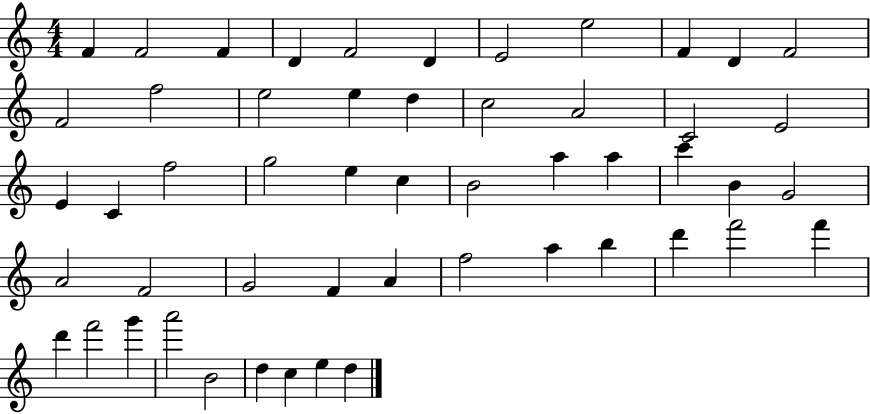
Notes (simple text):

F4/q F4/h F4/q D4/q F4/h D4/q E4/h E5/h F4/q D4/q F4/h F4/h F5/h E5/h E5/q D5/q C5/h A4/h C4/h E4/h E4/q C4/q F5/h G5/h E5/q C5/q B4/h A5/q A5/q C6/q B4/q G4/h A4/h F4/h G4/h F4/q A4/q F5/h A5/q B5/q D6/q F6/h F6/q D6/q F6/h G6/q A6/h B4/h D5/q C5/q E5/q D5/q